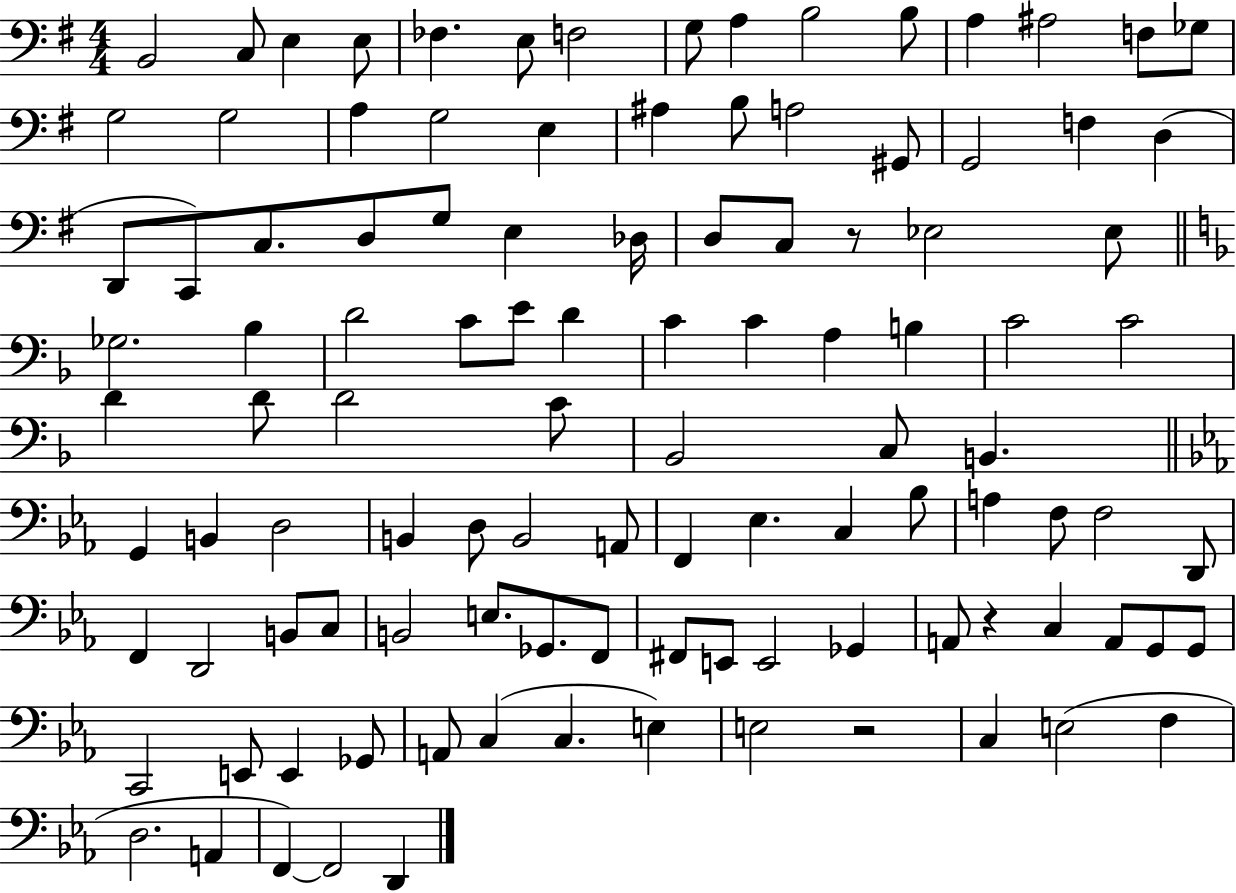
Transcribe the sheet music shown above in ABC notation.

X:1
T:
M:4/4
L:1/8
K:G clef=bass
B,,4 C, E,2 E, | _F,3 E, =F,4 | G, A,2 B,4 B, | A,2 ^A,4 =F, _G, |
G,4 G,4 | A,2 G,4 E,2 | ^A,2 B, =A,4 ^G,, | G,,4 =F,2 (D,2 |
D,, C,,) C,3/2 D, G, E,2 _D,/2 | D, C, z _E,4 _E, ||
K:F clef=bass
_G,6 B,2 | D4 C E D2 | C2 C2 A,2 =B,2 | C4 C4 |
D2 D D4 C | B,,4 C, =B,,3 ||
K:Eb clef=bass
G,,2 =B,,2 D,4 | =B,,2 D, =B,,4 =A,, | F,,2 E,3 C,2 B, | =A,2 F, F,4 D,, |
F,,2 D,,4 =B,, C, | =B,,4 =E,3/2 _G,,3/2 F,, | ^F,, =E,, =E,,4 _G,,2 | =A,, z2 C,2 =A,, G,, G,, |
C,,4 =E,, =E,,2 _G,, | =A,, (C,2 C,3 =E,2) | =E,4 z4 | C,2 (=E,4 F,2 |
D,6 =A,,2 | F,,2-) F,,4 D,,2 |]